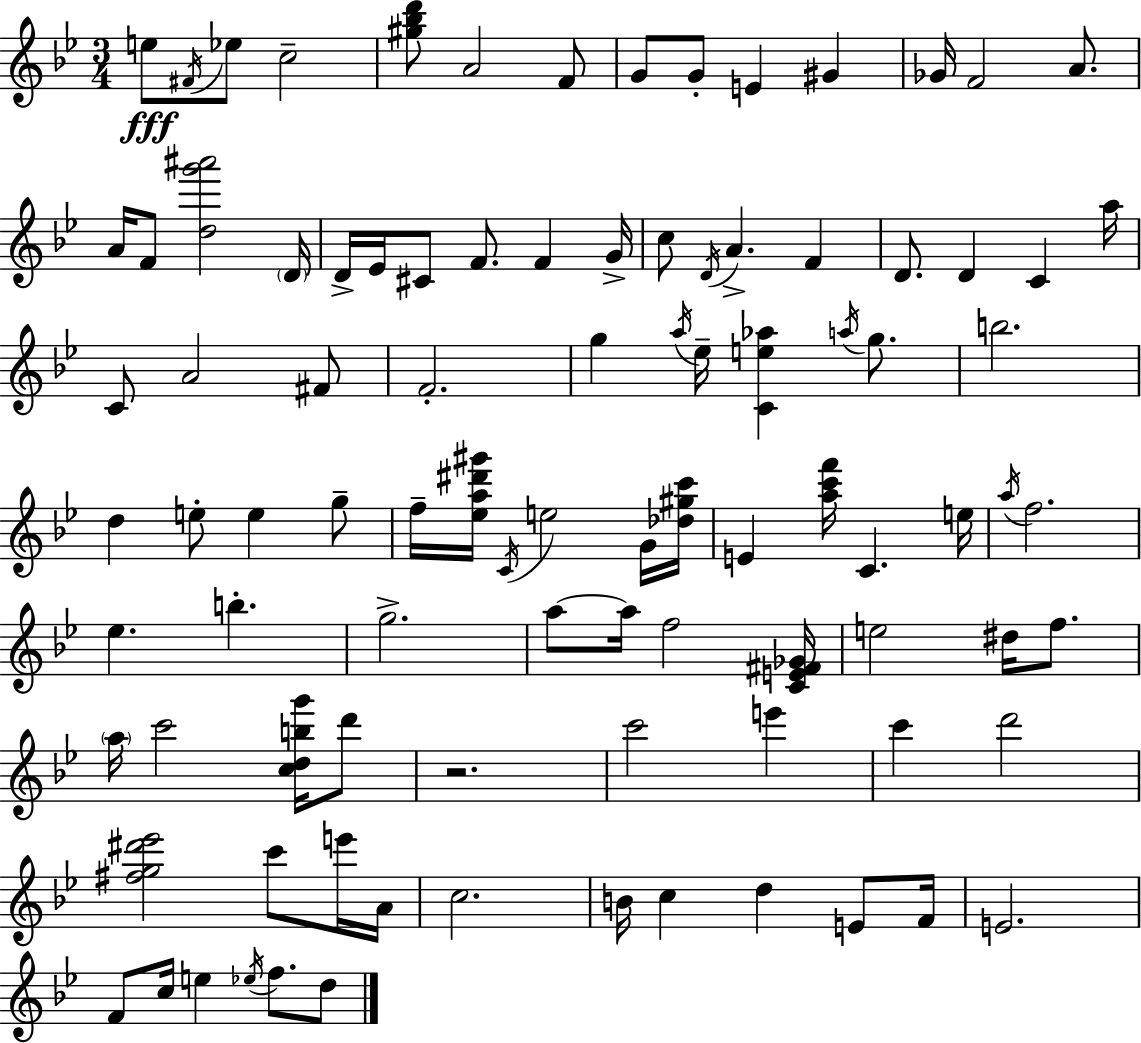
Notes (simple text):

E5/e {F#4/s} Eb5/e C5/h [G#5,Bb5,D6]/e A4/h F4/e G4/e G4/e E4/q G#4/q Gb4/s F4/h A4/e. A4/s F4/e [D5,G6,A#6]/h D4/s D4/s Eb4/s C#4/e F4/e. F4/q G4/s C5/e {D4/s} A4/q. F4/q D4/e. D4/q C4/q A5/s C4/e A4/h F#4/e F4/h. G5/q {A5/s} Eb5/s [C4,E5,Ab5]/q {A5/s} G5/e. B5/h. D5/q E5/e E5/q G5/e F5/s [Eb5,A5,D#6,G#6]/s {C4/s} E5/h G4/s [Db5,G#5,C6]/s E4/q [A5,C6,F6]/s C4/q. E5/s {A5/s} F5/h. Eb5/q. B5/q. G5/h. A5/e A5/s F5/h [C4,E4,F#4,Gb4]/s E5/h D#5/s F5/e. A5/s C6/h [C5,D5,B5,G6]/s D6/e R/h. C6/h E6/q C6/q D6/h [F#5,G5,D#6,Eb6]/h C6/e E6/s A4/s C5/h. B4/s C5/q D5/q E4/e F4/s E4/h. F4/e C5/s E5/q {Eb5/s} F5/e. D5/e